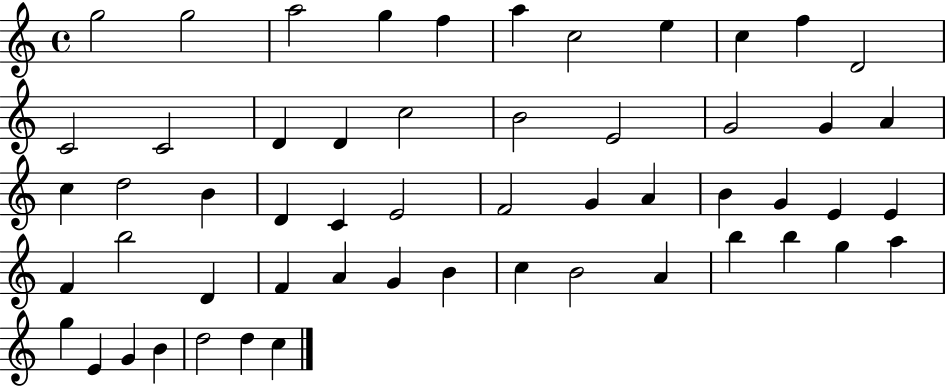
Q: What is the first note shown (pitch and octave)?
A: G5